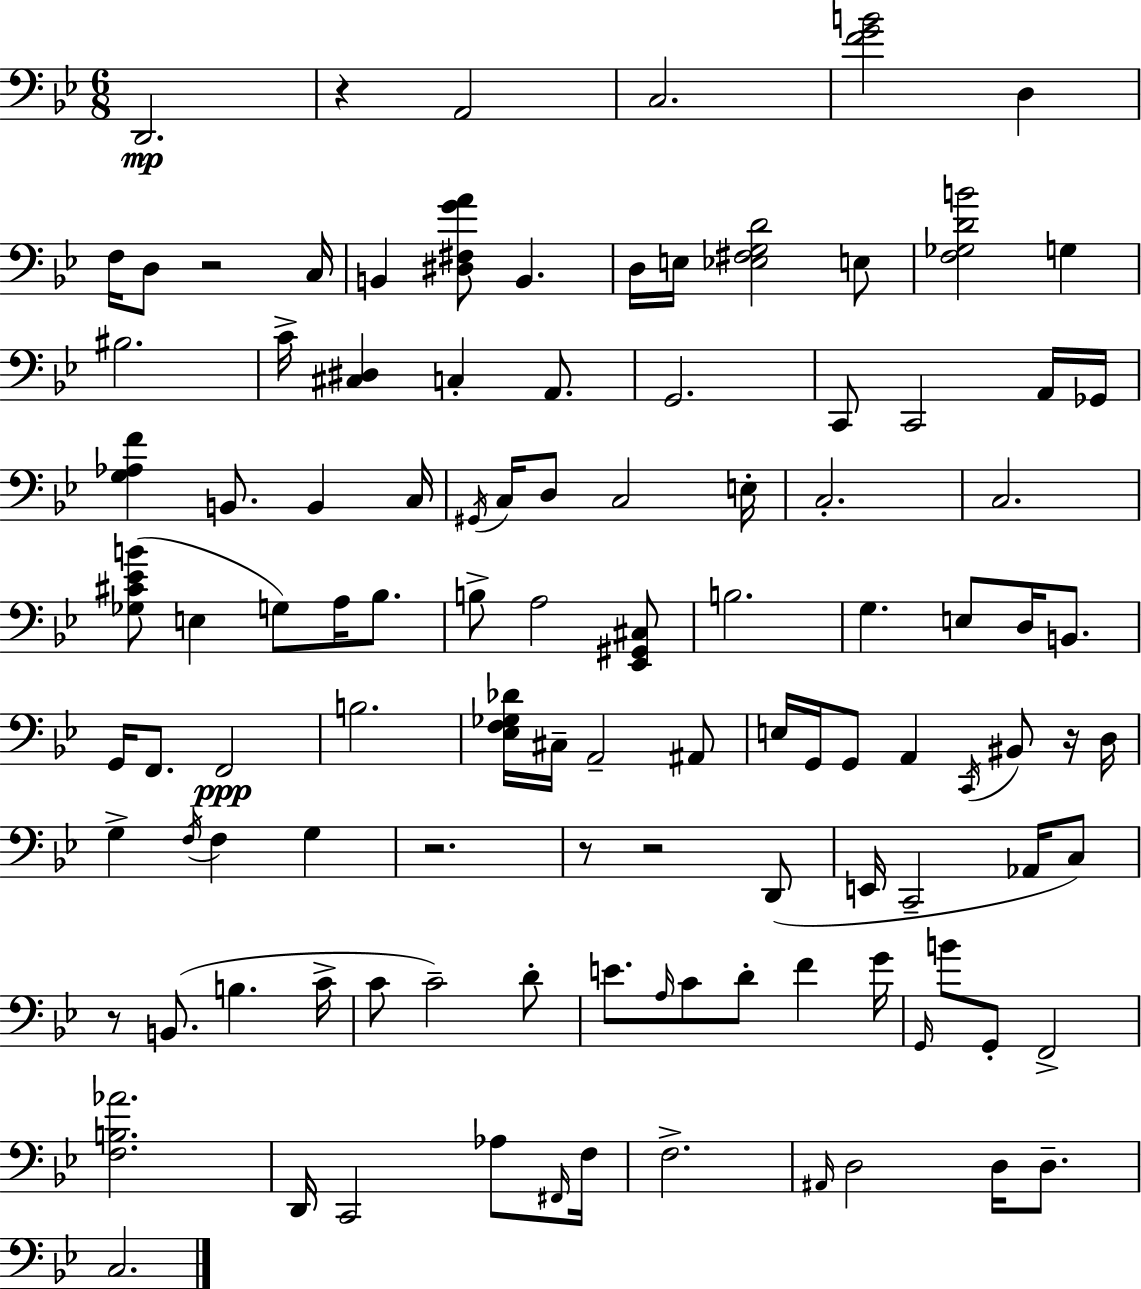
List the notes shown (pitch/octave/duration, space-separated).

D2/h. R/q A2/h C3/h. [F4,G4,B4]/h D3/q F3/s D3/e R/h C3/s B2/q [D#3,F#3,G4,A4]/e B2/q. D3/s E3/s [Eb3,F#3,G3,D4]/h E3/e [F3,Gb3,D4,B4]/h G3/q B#3/h. C4/s [C#3,D#3]/q C3/q A2/e. G2/h. C2/e C2/h A2/s Gb2/s [G3,Ab3,F4]/q B2/e. B2/q C3/s {G#2/s} C3/s D3/e C3/h E3/s C3/h. C3/h. [Gb3,C#4,Eb4,B4]/e E3/q G3/e A3/s Bb3/e. B3/e A3/h [Eb2,G#2,C#3]/e B3/h. G3/q. E3/e D3/s B2/e. G2/s F2/e. F2/h B3/h. [Eb3,F3,Gb3,Db4]/s C#3/s A2/h A#2/e E3/s G2/s G2/e A2/q {C2/s} B#2/e R/s D3/s G3/q {F3/s} F3/q G3/q R/h. R/e R/h D2/e E2/s C2/h Ab2/s C3/e R/e B2/e. B3/q. C4/s C4/e C4/h D4/e E4/e. {A3/s} C4/e D4/e F4/q G4/s {G2/s} B4/e G2/e F2/h [F3,B3,Ab4]/h. D2/s C2/h Ab3/e {F#2/s} F3/s F3/h. {A#2/s} D3/h D3/s D3/e. C3/h.